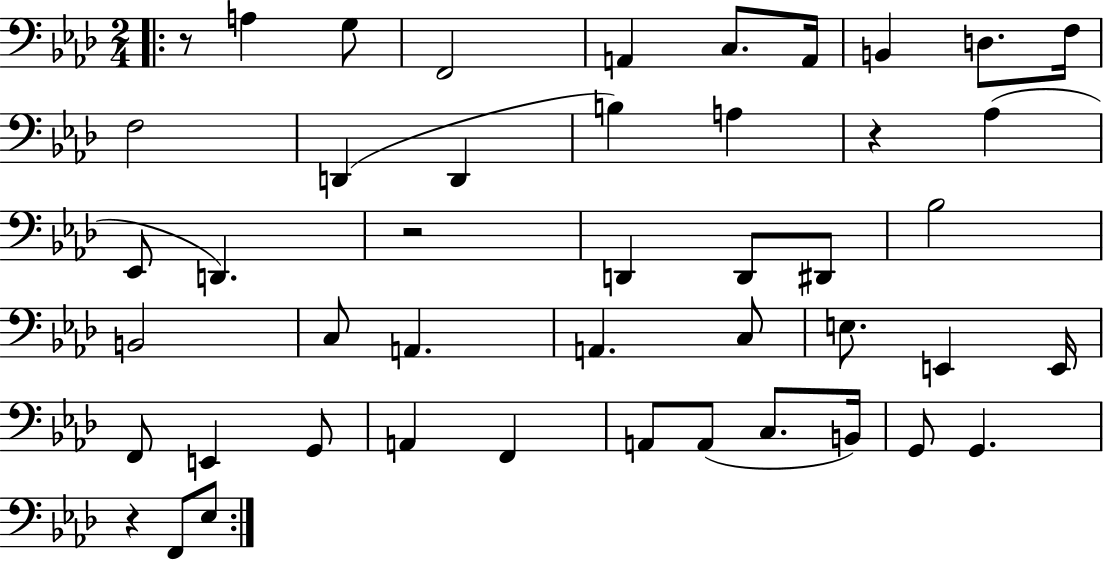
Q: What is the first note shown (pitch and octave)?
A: A3